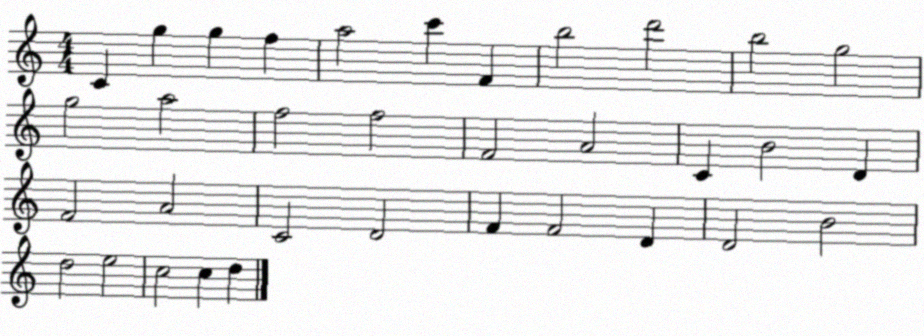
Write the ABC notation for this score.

X:1
T:
M:4/4
L:1/8
K:C
C2 g2 g2 f2 | a4 c'2 F2 | b4 d'4 | b4 g4 |
g4 a4 | f4 f4 | F4 A4 | C2 B4 D2 |
F4 A4 | C4 D4 | F2 F4 D2 | D4 B4 |
d4 e4 | c4 c2 d2 |]